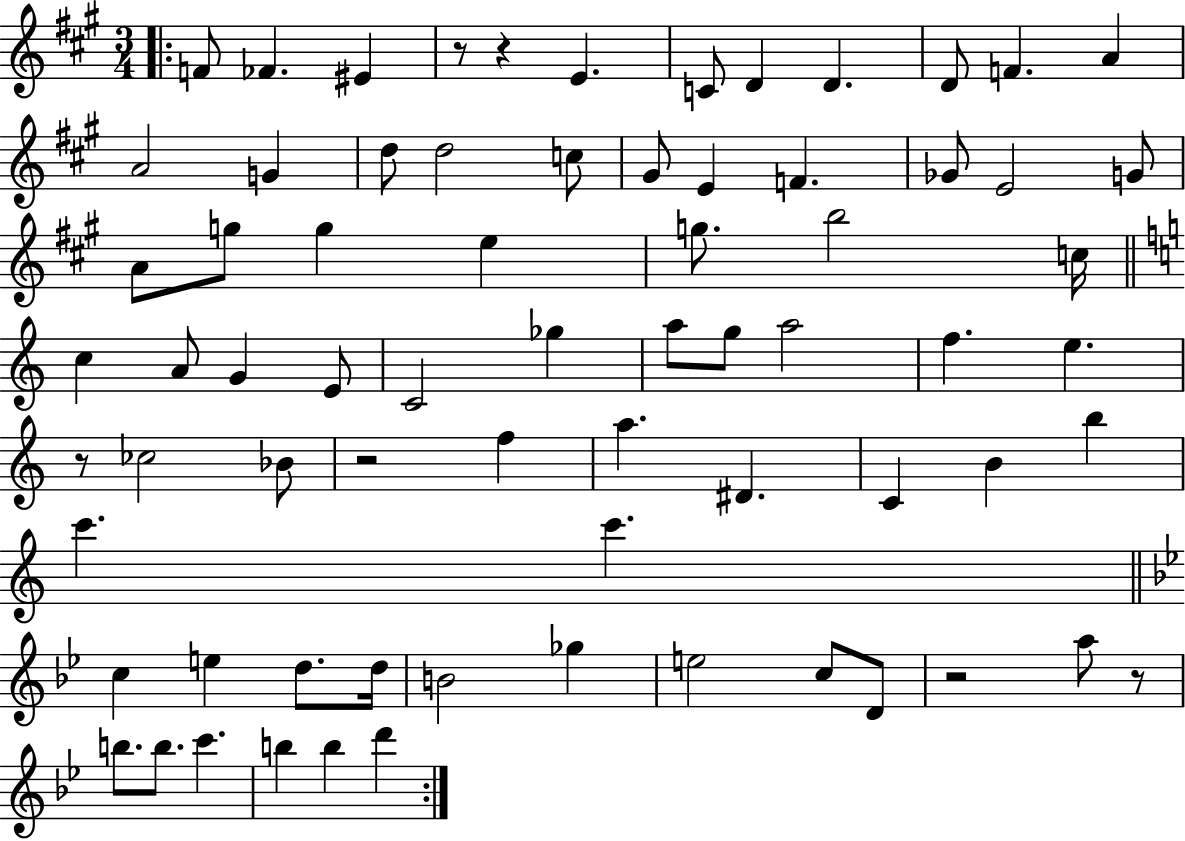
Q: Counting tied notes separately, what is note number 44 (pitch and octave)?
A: D#4